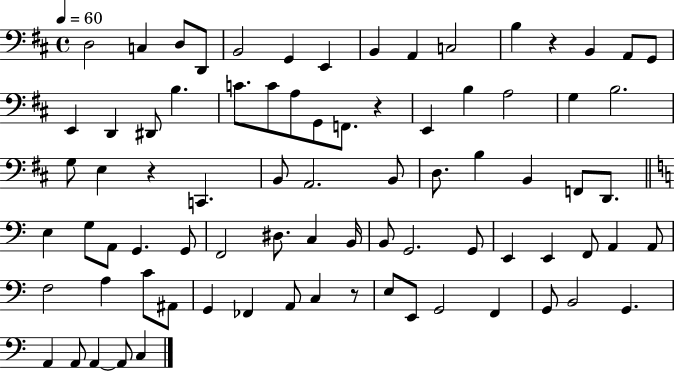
X:1
T:
M:C
L:1/8
Q:1/4=60
K:D clef=bass
D,4 =C,2 D, D,, | B,,4 G,,2 E,,2 | B,,2 A,,2 =C,4 | B,2 z2 B,,2 A,, G,, |
E,,2 D,,2 ^D,, B,3 | =C3/2 =C A, G,, =F,,3/2 z2 | E,,2 B,2 A,4 | G,2 B,6 |
G, E,2 z2 =C,,3 | B,, A,,6 B,, | D,3/2 B,2 B,,2 =F,, D,,3/2 ||
K:Am clef=bass
E,2 G, A,, G,,3 G,, | F,,4 ^D,3/2 C,2 B,,/2 | B,, G,,6 G,, | E,,2 E,,2 F,, A,,2 A,, |
F,4 A,2 C ^A,, | G,,2 _F,,2 A,, C,2 z | E, E,, G,,4 F,,2 | G,, B,,4 G,,3 |
A,,2 A,, A,,2- A,, C,2 |]